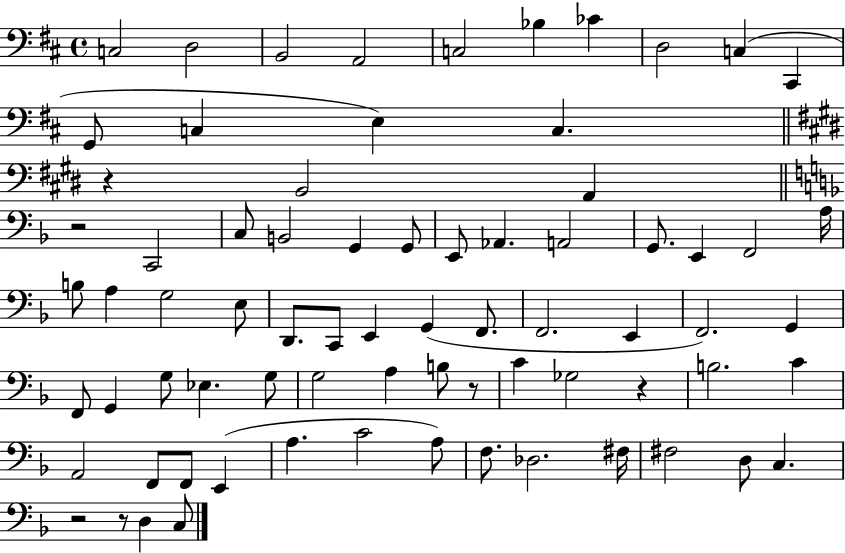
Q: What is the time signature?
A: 4/4